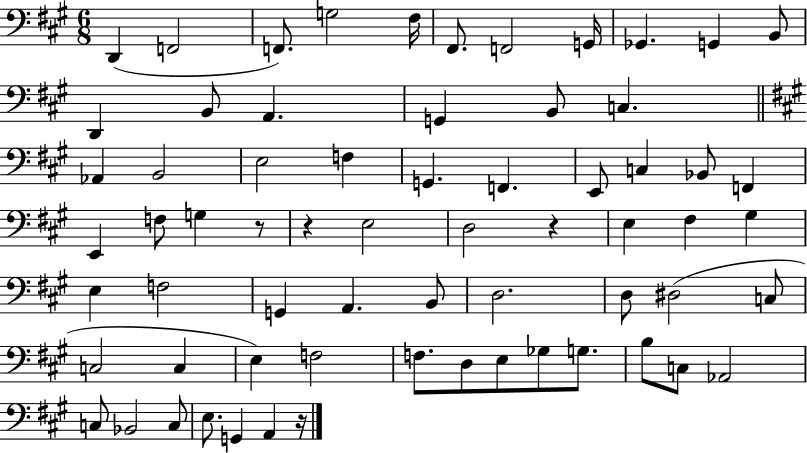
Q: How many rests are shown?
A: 4